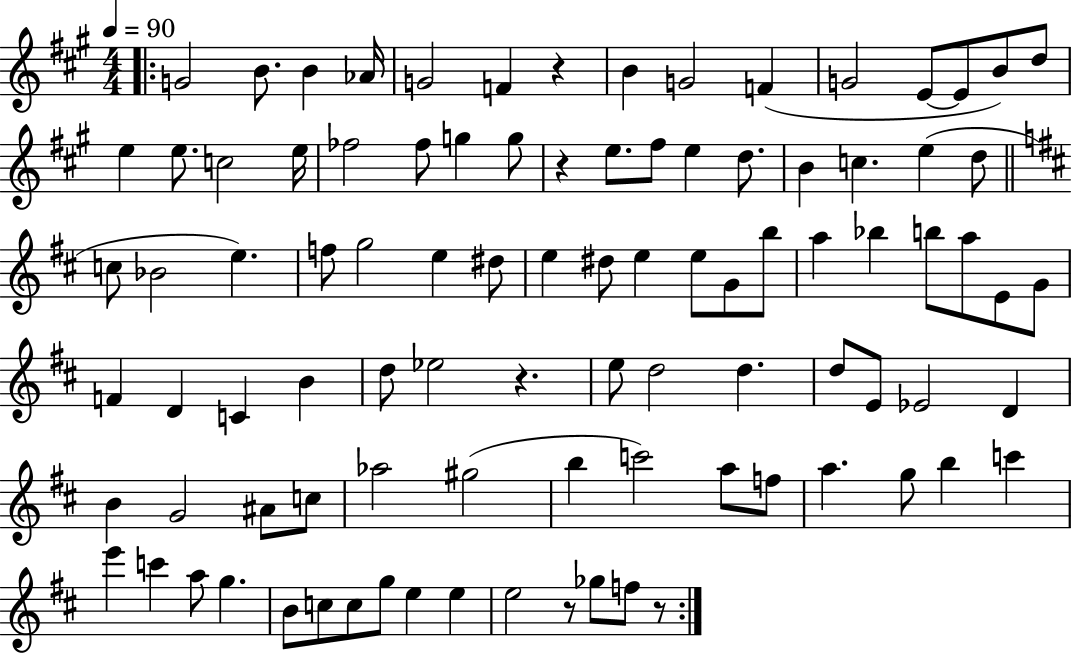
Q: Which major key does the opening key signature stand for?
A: A major